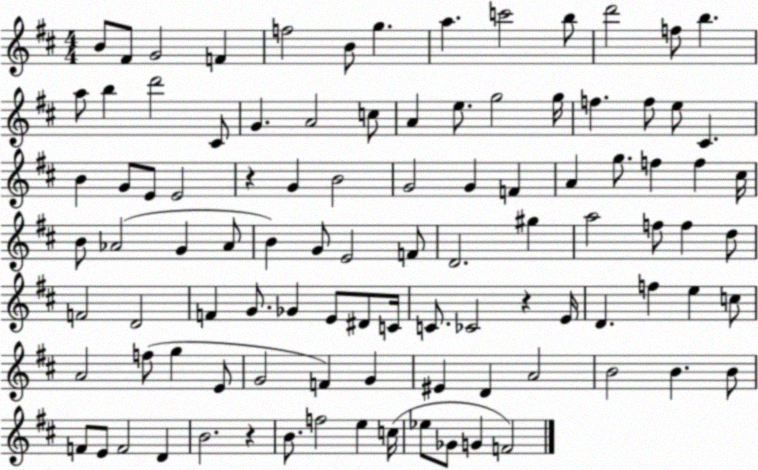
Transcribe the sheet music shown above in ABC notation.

X:1
T:
M:4/4
L:1/8
K:D
B F G4 =F2 | =f4 B g3 | a3 =c'4 b | d'4 =f b3 |
a b2 d'4 C | G3 A4 =c | A2 e3/2 g4 g/2 | =f3 =f e C3 |
B2 G E E4 | z2 G2 B4 | G4 G2 =F2 | A2 g3/2 =f2 =f2 c/2 |
B (_A4 G2 _A | B2) G E4 =F | D6 ^g2 | a4 =f =f2 d |
=F4 D4 | =F2 G3/2 _G2 E ^D =C/2 | =C3/2 _C4 z2 E/2 | D3 =f2 e2 =c |
A4 (=f g2 E | G4 =F2) G2 | ^E2 D2 A4 | B4 B3 B |
=F E =F4 D2 | B6 z2 | B3/2 =f4 e2 (=c/2 | _e _G =G2 =F4) |]